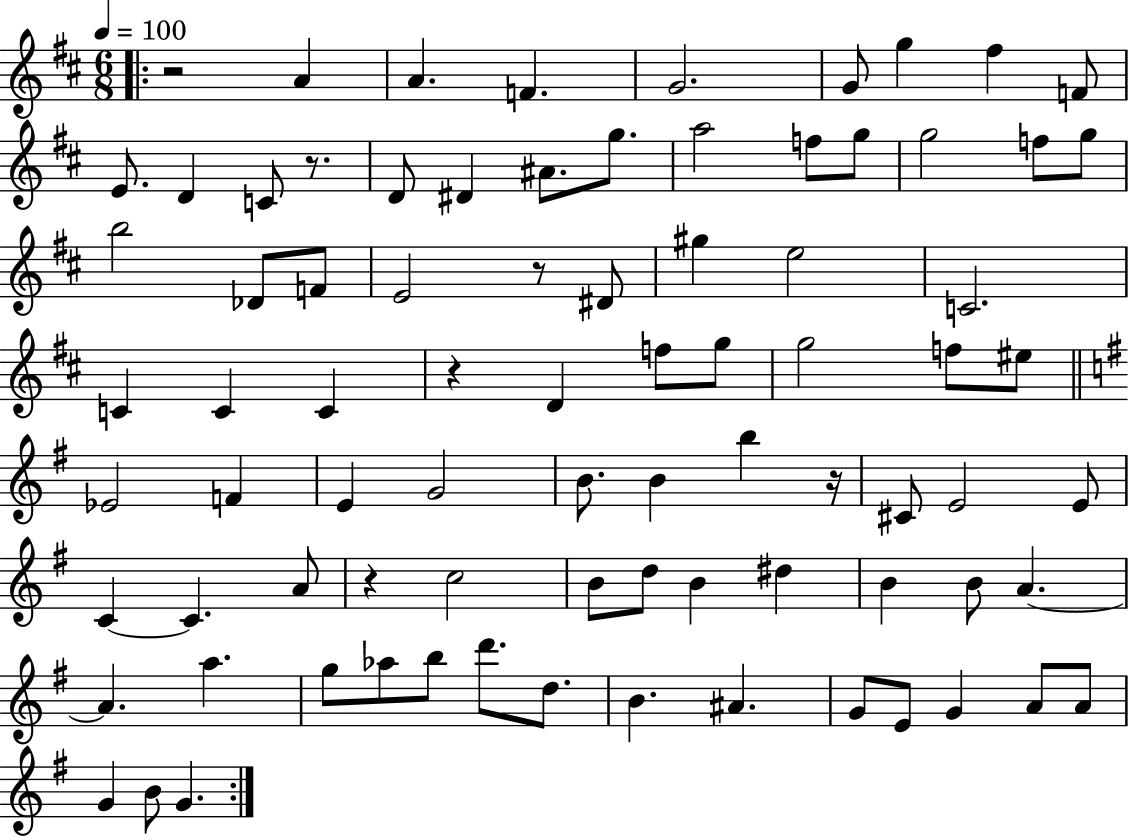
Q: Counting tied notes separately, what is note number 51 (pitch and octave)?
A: A4